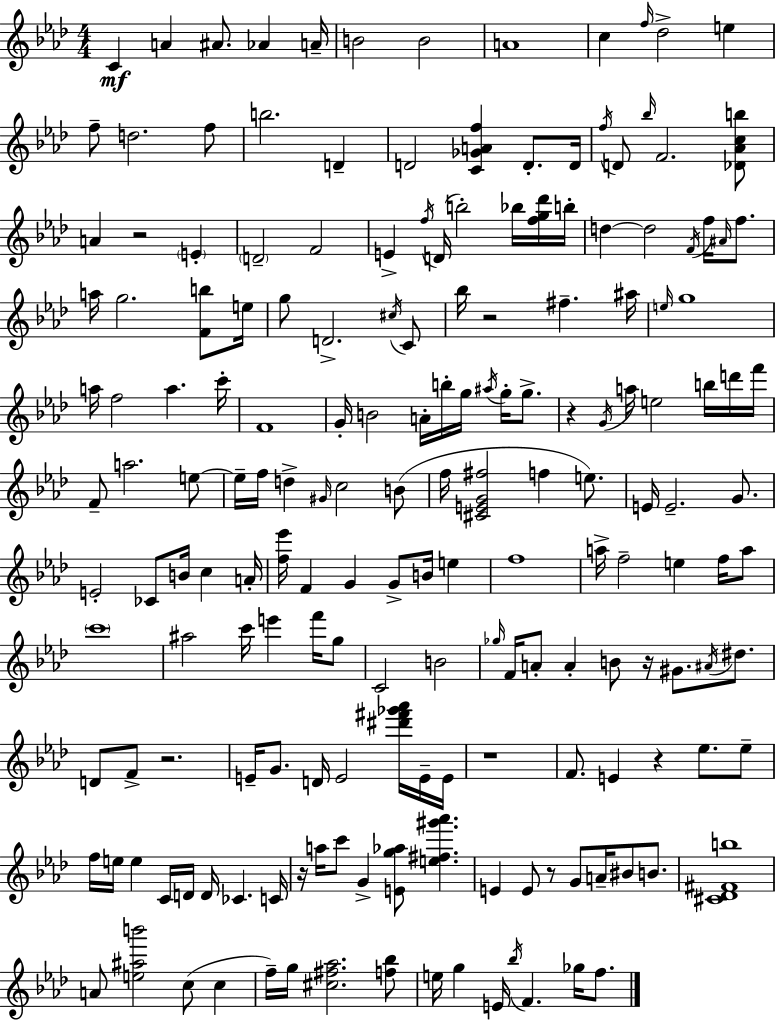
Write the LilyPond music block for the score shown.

{
  \clef treble
  \numericTimeSignature
  \time 4/4
  \key f \minor
  c'4\mf a'4 ais'8. aes'4 a'16-- | b'2 b'2 | a'1 | c''4 \grace { f''16 } des''2-> e''4 | \break f''8-- d''2. f''8 | b''2. d'4-- | d'2 <c' ges' a' f''>4 d'8.-. d'16 | \acciaccatura { f''16 } d'8 \grace { bes''16 } f'2. <des' aes' c'' b''>8 | \break a'4 r2 \parenthesize e'4-. | \parenthesize d'2-- f'2 | e'4-> \acciaccatura { f''16 }( d'16 b''2-.) bes''16 <f'' g'' des'''>16 b''16-. | d''4~ d''2 \acciaccatura { f'16 } f''16 \grace { ais'16 } f''8. | \break a''16 g''2. <f' b''>8 e''16 | g''8 d'2.-> \acciaccatura { cis''16 } c'8 | bes''16 r2 fis''4.-- ais''16 | \grace { e''16 } g''1 | \break a''16 f''2 a''4. c'''16-. | f'1 | g'16-. b'2 a'16-. b''16-. g''16 \acciaccatura { ais''16 } g''16-. g''8.-> | r4 \acciaccatura { g'16 } a''16 e''2 b''16 d'''16 f'''16 | \break f'8-- a''2. e''8~ | e''16-- f''16 d''4-> \grace { gis'16 } c''2 b'8( | f''16 <cis' e' g' fis''>2 f''4 e''8.) | e'16 e'2.-- g'8. | \break e'2-. ces'8 b'16 c''4 a'16-. | <f'' ees'''>16 f'4 g'4 g'8-> b'16 e''4 | f''1 | a''16-> f''2-- e''4 f''16 a''8 | \break \parenthesize c'''1 | ais''2 c'''16 e'''4 f'''16 g''8 | c'2 b'2 | \grace { ges''16 } f'16 a'8-. a'4-. b'8 r16 gis'8. \acciaccatura { ais'16 } dis''8. | \break d'8 f'8-> r2. | e'16-- g'8. d'16 e'2 <dis''' fis''' ges''' aes'''>16 e'16-- e'16 | r1 | f'8. e'4 r4 ees''8. ees''8-- | \break f''16 e''16 e''4 c'16 d'16 d'16 ces'4. c'16 | r16 a''16 c'''8 g'4-> <e' g'' aes''>8 <e'' fis'' gis''' aes'''>4. | e'4 e'8 r8 g'8 a'16-- bis'8 b'8. | <cis' des' fis' b''>1 | \break a'8 <e'' ais'' b'''>2 c''8( c''4 | f''16--) g''16 <cis'' fis'' aes''>2. <f'' bes''>8 | e''16 g''4 e'16 \acciaccatura { bes''16 } f'4. ges''16 f''8. | \bar "|."
}